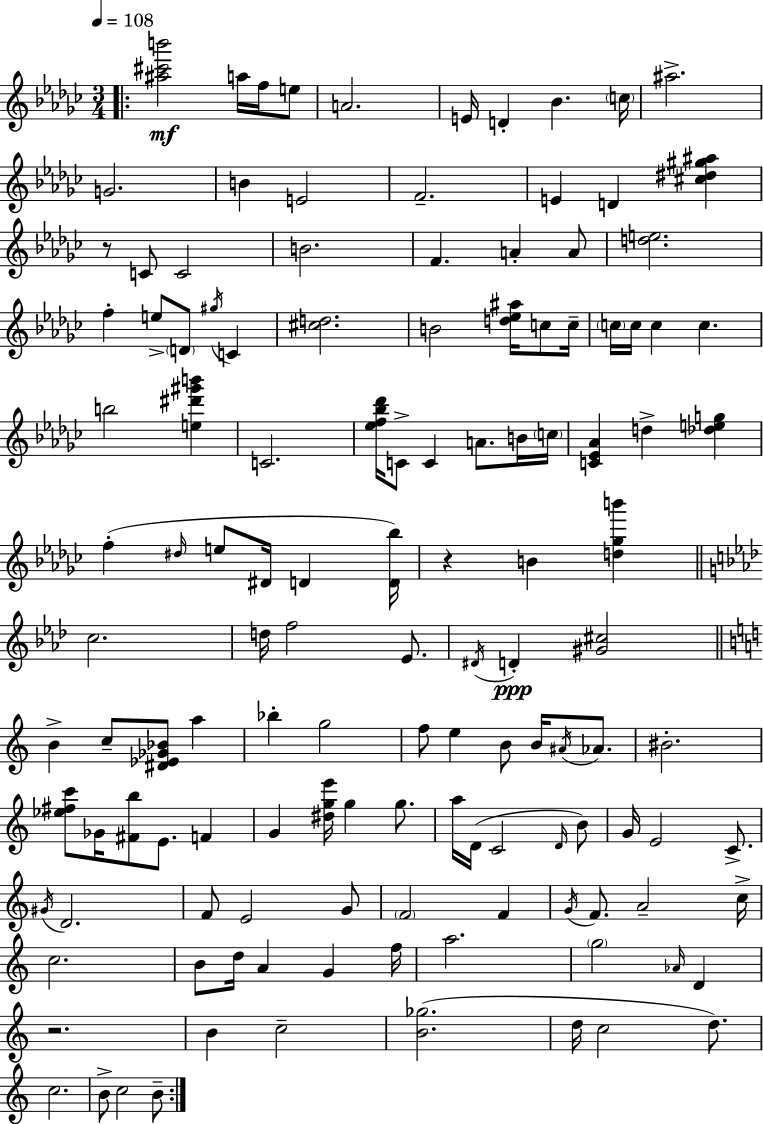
[A#5,C#6,B6]/h A5/s F5/s E5/e A4/h. E4/s D4/q Bb4/q. C5/s A#5/h. G4/h. B4/q E4/h F4/h. E4/q D4/q [C#5,D#5,G#5,A#5]/q R/e C4/e C4/h B4/h. F4/q. A4/q A4/e [D5,E5]/h. F5/q E5/e D4/e {G#5/s} C4/q [C#5,D5]/h. B4/h [D5,Eb5,A#5]/s C5/e C5/s C5/s C5/s C5/q C5/q. B5/h [E5,D#6,G#6,B6]/q C4/h. [Eb5,F5,Bb5,Db6]/s C4/e C4/q A4/e. B4/s C5/s [C4,Eb4,Ab4]/q D5/q [Db5,E5,G5]/q F5/q {D#5/s} E5/e D#4/s D4/q [D4,Bb5]/s R/q B4/q [D5,Gb5,B6]/q C5/h. D5/s F5/h Eb4/e. {D#4/s} D4/q [G#4,C#5]/h B4/q C5/e [D#4,Eb4,Gb4,Bb4]/e A5/q Bb5/q G5/h F5/e E5/q B4/e B4/s {A#4/s} Ab4/e. B#4/h. [Eb5,F#5,C6]/e Gb4/s [F#4,B5]/e E4/e. F4/q G4/q [D#5,G5,E6]/s G5/q G5/e. A5/s D4/s C4/h {D4/s} B4/e G4/s E4/h C4/e. {G#4/s} D4/h. F4/e E4/h G4/e F4/h F4/q {G4/s} F4/e. A4/h C5/s C5/h. B4/e D5/s A4/q G4/q F5/s A5/h. G5/h {Ab4/s} D4/q R/h. B4/q C5/h [B4,Gb5]/h. D5/s C5/h D5/e. C5/h. B4/e C5/h B4/e